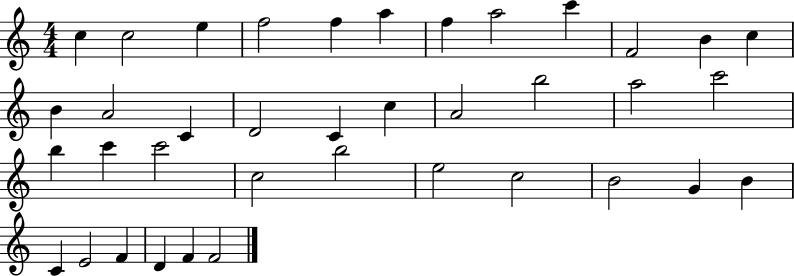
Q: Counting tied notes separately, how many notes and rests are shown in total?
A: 38